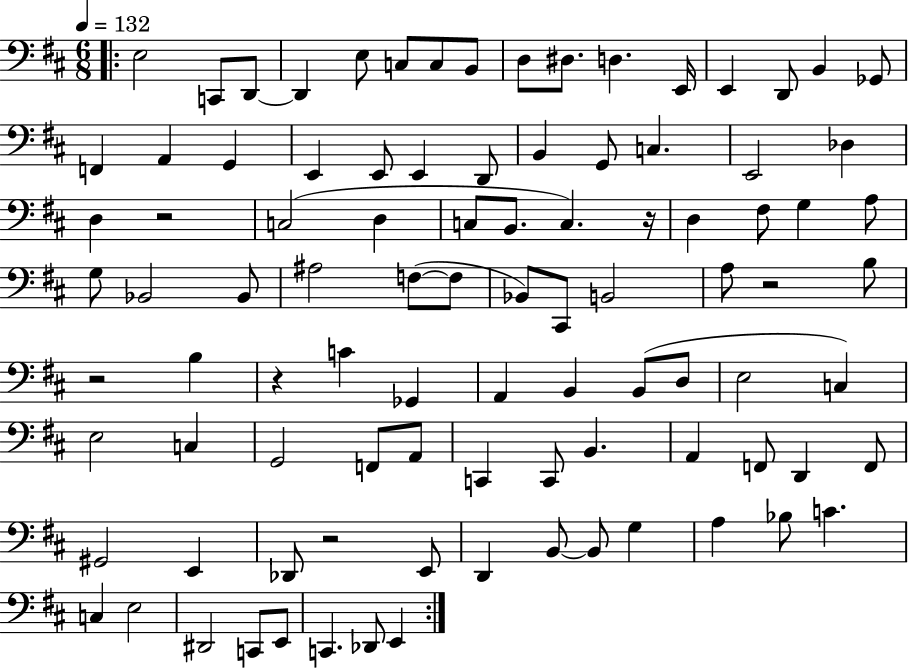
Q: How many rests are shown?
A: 6